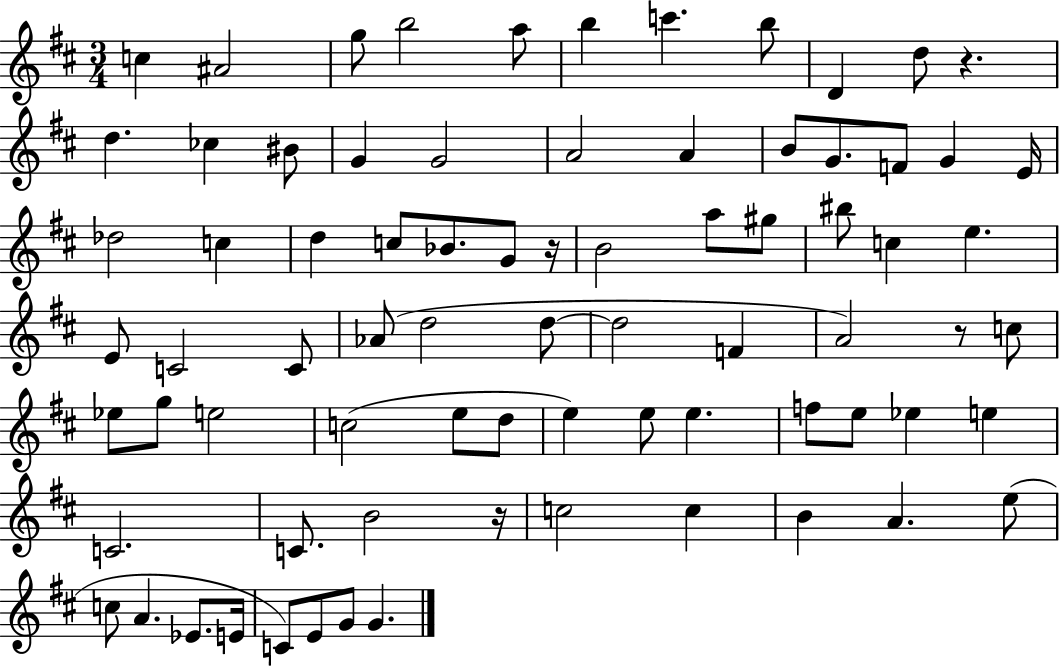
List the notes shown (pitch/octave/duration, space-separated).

C5/q A#4/h G5/e B5/h A5/e B5/q C6/q. B5/e D4/q D5/e R/q. D5/q. Cb5/q B#4/e G4/q G4/h A4/h A4/q B4/e G4/e. F4/e G4/q E4/s Db5/h C5/q D5/q C5/e Bb4/e. G4/e R/s B4/h A5/e G#5/e B#5/e C5/q E5/q. E4/e C4/h C4/e Ab4/e D5/h D5/e D5/h F4/q A4/h R/e C5/e Eb5/e G5/e E5/h C5/h E5/e D5/e E5/q E5/e E5/q. F5/e E5/e Eb5/q E5/q C4/h. C4/e. B4/h R/s C5/h C5/q B4/q A4/q. E5/e C5/e A4/q. Eb4/e. E4/s C4/e E4/e G4/e G4/q.